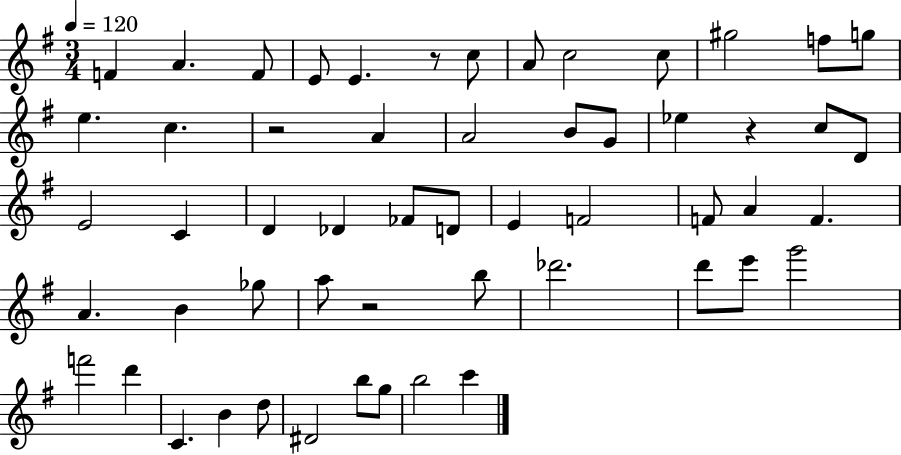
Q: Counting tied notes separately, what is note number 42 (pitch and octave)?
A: F6